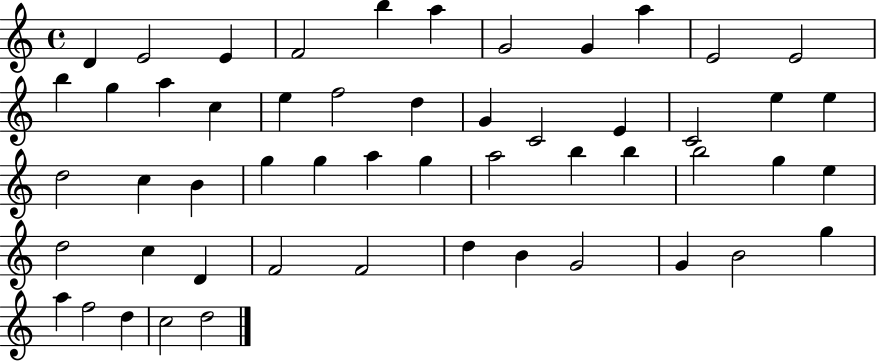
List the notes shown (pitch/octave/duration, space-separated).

D4/q E4/h E4/q F4/h B5/q A5/q G4/h G4/q A5/q E4/h E4/h B5/q G5/q A5/q C5/q E5/q F5/h D5/q G4/q C4/h E4/q C4/h E5/q E5/q D5/h C5/q B4/q G5/q G5/q A5/q G5/q A5/h B5/q B5/q B5/h G5/q E5/q D5/h C5/q D4/q F4/h F4/h D5/q B4/q G4/h G4/q B4/h G5/q A5/q F5/h D5/q C5/h D5/h